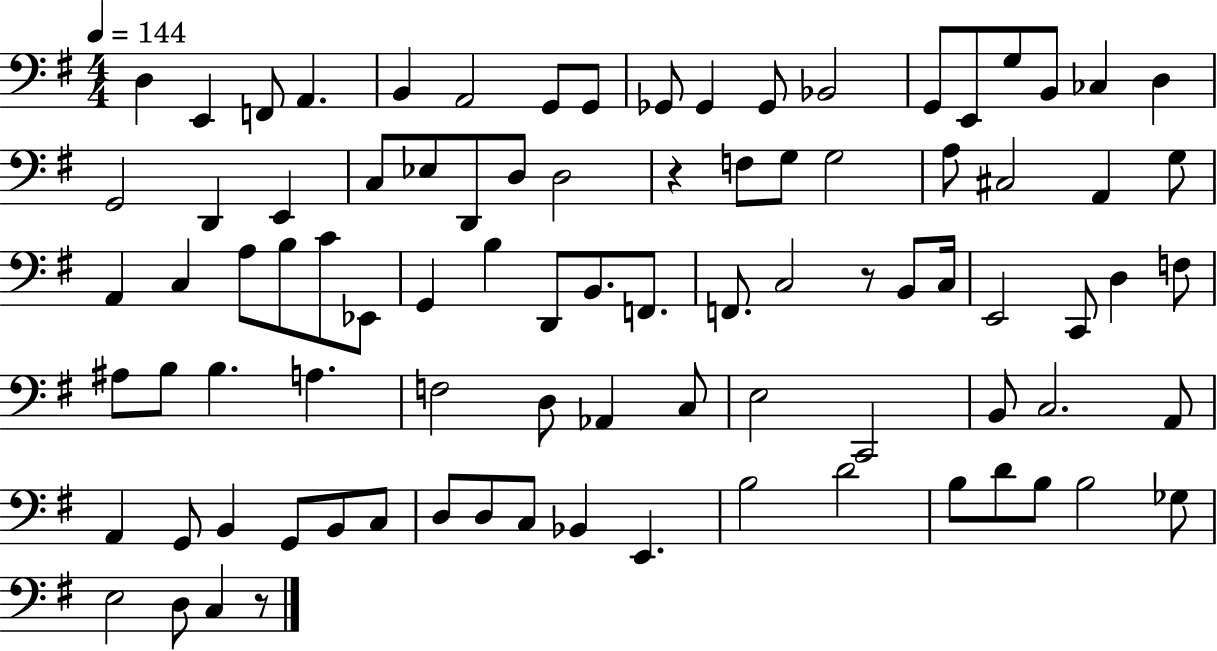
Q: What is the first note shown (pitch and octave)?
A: D3